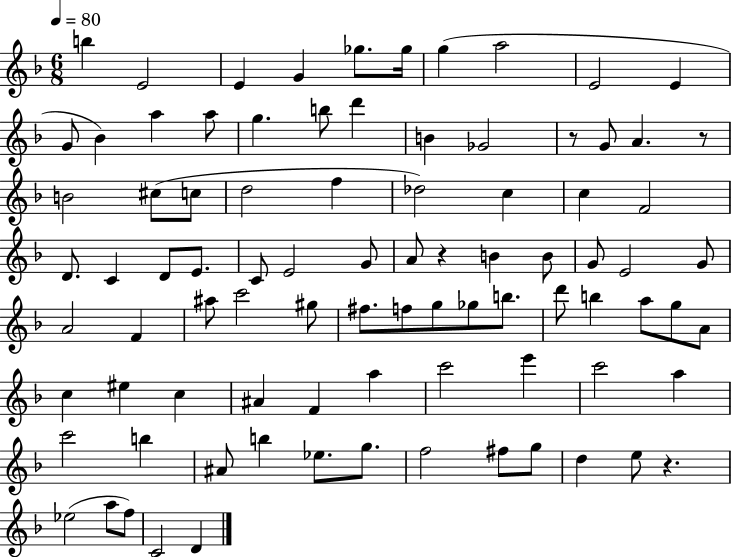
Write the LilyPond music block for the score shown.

{
  \clef treble
  \numericTimeSignature
  \time 6/8
  \key f \major
  \tempo 4 = 80
  b''4 e'2 | e'4 g'4 ges''8. ges''16 | g''4( a''2 | e'2 e'4 | \break g'8 bes'4) a''4 a''8 | g''4. b''8 d'''4 | b'4 ges'2 | r8 g'8 a'4. r8 | \break b'2 cis''8( c''8 | d''2 f''4 | des''2) c''4 | c''4 f'2 | \break d'8. c'4 d'8 e'8. | c'8 e'2 g'8 | a'8 r4 b'4 b'8 | g'8 e'2 g'8 | \break a'2 f'4 | ais''8 c'''2 gis''8 | fis''8. f''8 g''8 ges''8 b''8. | d'''8 b''4 a''8 g''8 a'8 | \break c''4 eis''4 c''4 | ais'4 f'4 a''4 | c'''2 e'''4 | c'''2 a''4 | \break c'''2 b''4 | ais'8 b''4 ees''8. g''8. | f''2 fis''8 g''8 | d''4 e''8 r4. | \break ees''2( a''8 f''8) | c'2 d'4 | \bar "|."
}